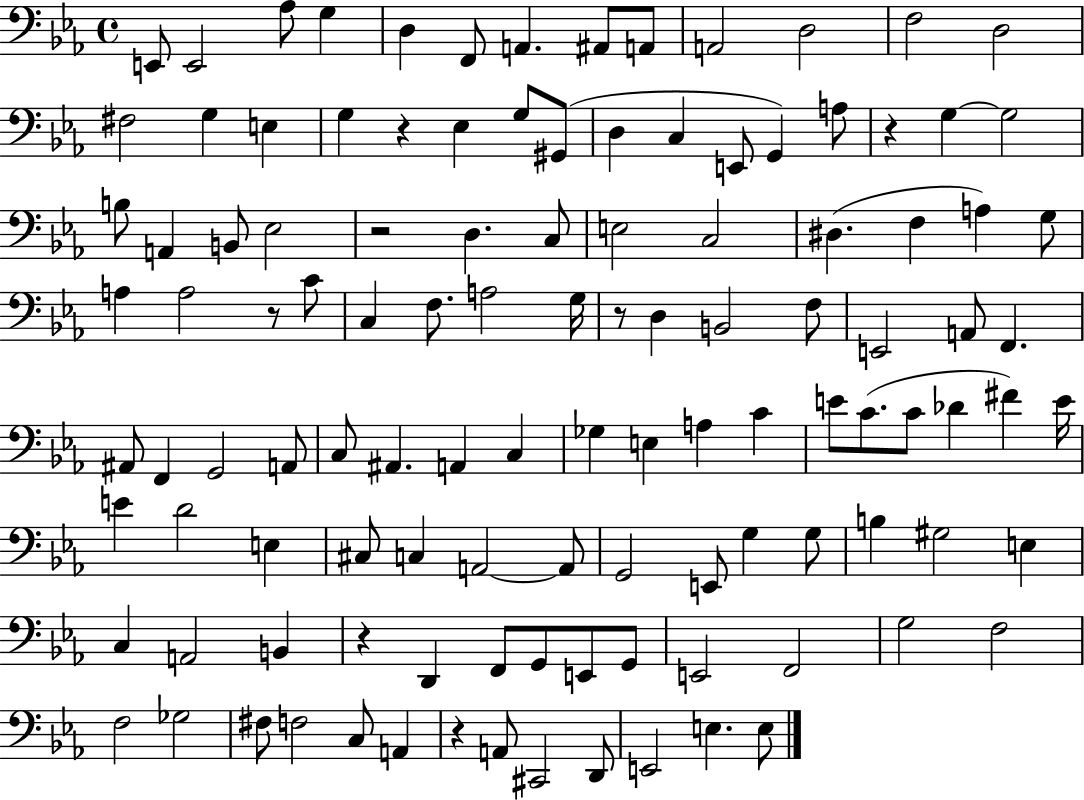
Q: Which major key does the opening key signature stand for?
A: Eb major